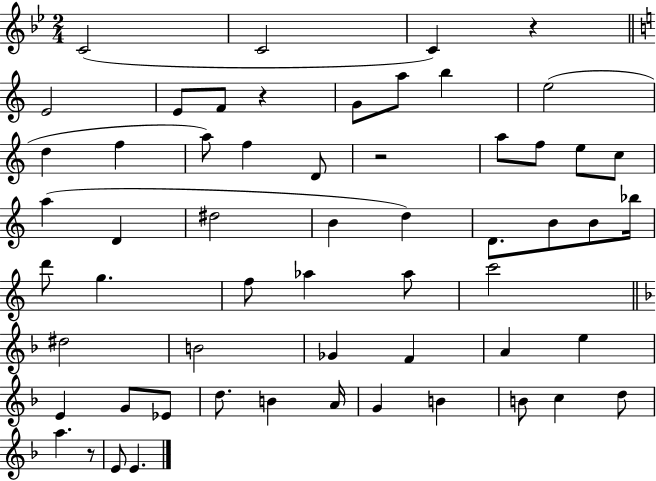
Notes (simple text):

C4/h C4/h C4/q R/q E4/h E4/e F4/e R/q G4/e A5/e B5/q E5/h D5/q F5/q A5/e F5/q D4/e R/h A5/e F5/e E5/e C5/e A5/q D4/q D#5/h B4/q D5/q D4/e. B4/e B4/e Bb5/s D6/e G5/q. F5/e Ab5/q Ab5/e C6/h D#5/h B4/h Gb4/q F4/q A4/q E5/q E4/q G4/e Eb4/e D5/e. B4/q A4/s G4/q B4/q B4/e C5/q D5/e A5/q. R/e E4/e E4/q.